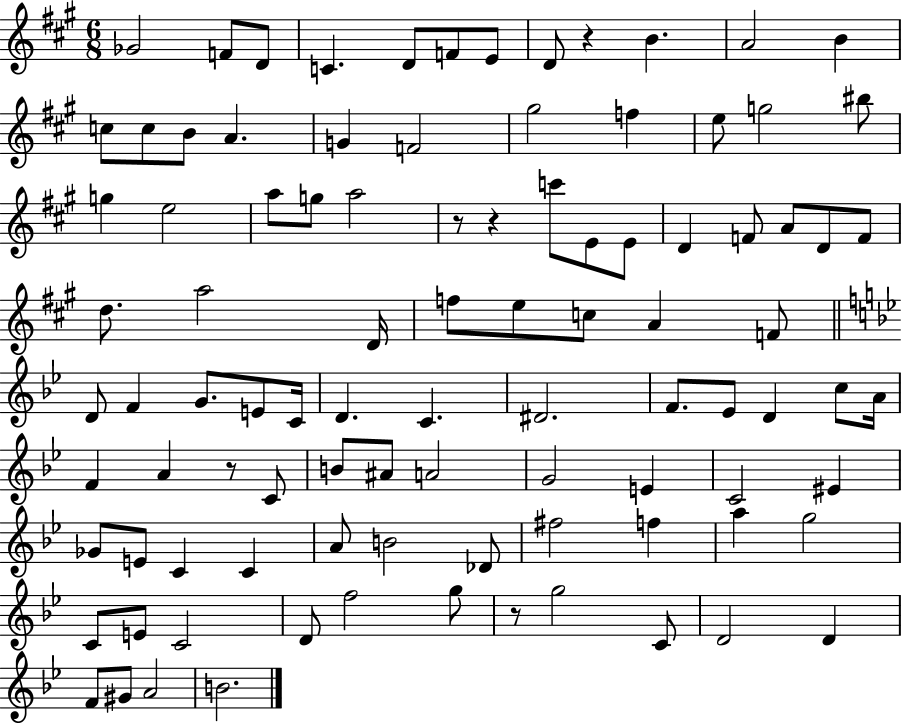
{
  \clef treble
  \numericTimeSignature
  \time 6/8
  \key a \major
  ges'2 f'8 d'8 | c'4. d'8 f'8 e'8 | d'8 r4 b'4. | a'2 b'4 | \break c''8 c''8 b'8 a'4. | g'4 f'2 | gis''2 f''4 | e''8 g''2 bis''8 | \break g''4 e''2 | a''8 g''8 a''2 | r8 r4 c'''8 e'8 e'8 | d'4 f'8 a'8 d'8 f'8 | \break d''8. a''2 d'16 | f''8 e''8 c''8 a'4 f'8 | \bar "||" \break \key bes \major d'8 f'4 g'8. e'8 c'16 | d'4. c'4. | dis'2. | f'8. ees'8 d'4 c''8 a'16 | \break f'4 a'4 r8 c'8 | b'8 ais'8 a'2 | g'2 e'4 | c'2 eis'4 | \break ges'8 e'8 c'4 c'4 | a'8 b'2 des'8 | fis''2 f''4 | a''4 g''2 | \break c'8 e'8 c'2 | d'8 f''2 g''8 | r8 g''2 c'8 | d'2 d'4 | \break f'8 gis'8 a'2 | b'2. | \bar "|."
}